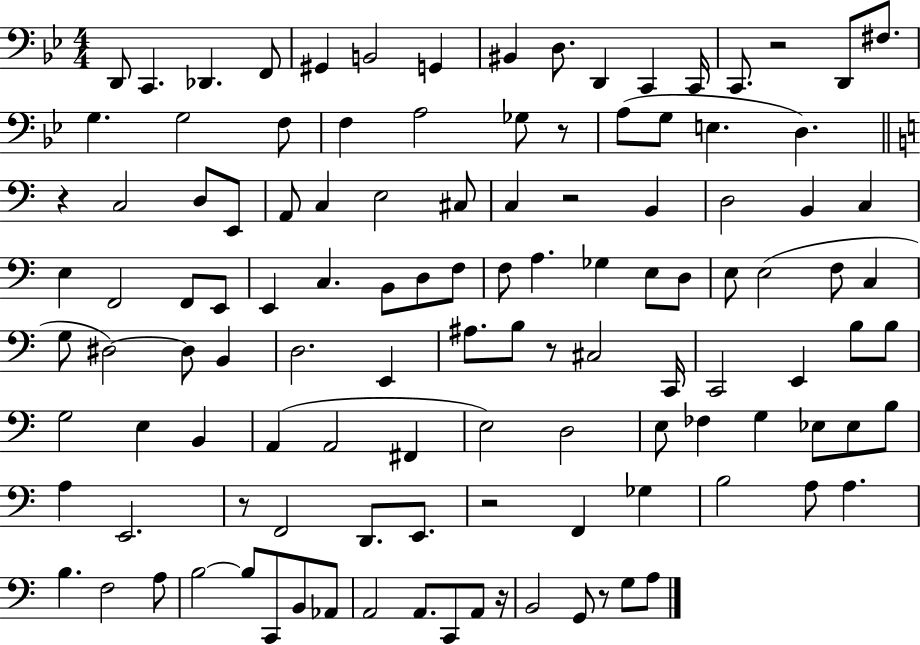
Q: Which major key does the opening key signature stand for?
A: Bb major